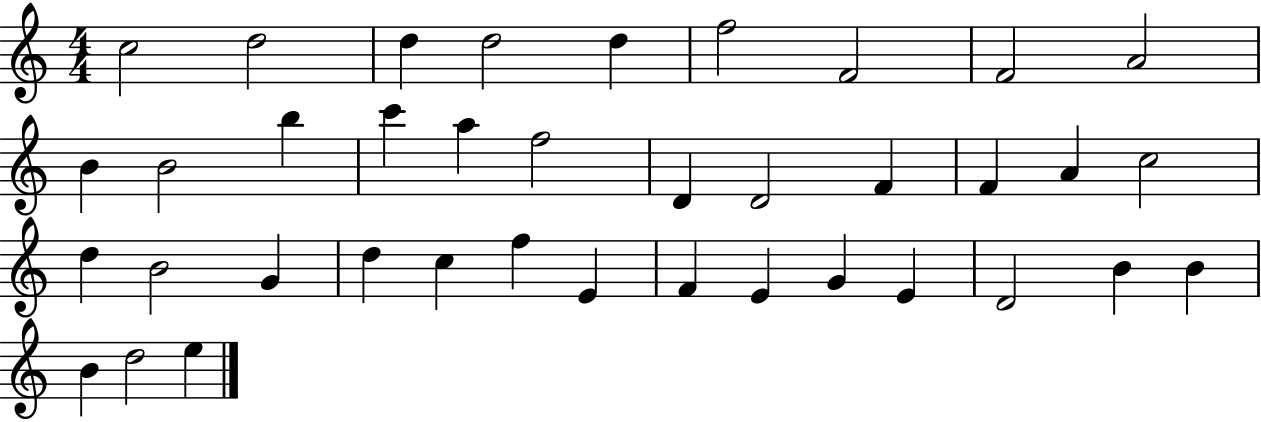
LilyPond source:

{
  \clef treble
  \numericTimeSignature
  \time 4/4
  \key c \major
  c''2 d''2 | d''4 d''2 d''4 | f''2 f'2 | f'2 a'2 | \break b'4 b'2 b''4 | c'''4 a''4 f''2 | d'4 d'2 f'4 | f'4 a'4 c''2 | \break d''4 b'2 g'4 | d''4 c''4 f''4 e'4 | f'4 e'4 g'4 e'4 | d'2 b'4 b'4 | \break b'4 d''2 e''4 | \bar "|."
}